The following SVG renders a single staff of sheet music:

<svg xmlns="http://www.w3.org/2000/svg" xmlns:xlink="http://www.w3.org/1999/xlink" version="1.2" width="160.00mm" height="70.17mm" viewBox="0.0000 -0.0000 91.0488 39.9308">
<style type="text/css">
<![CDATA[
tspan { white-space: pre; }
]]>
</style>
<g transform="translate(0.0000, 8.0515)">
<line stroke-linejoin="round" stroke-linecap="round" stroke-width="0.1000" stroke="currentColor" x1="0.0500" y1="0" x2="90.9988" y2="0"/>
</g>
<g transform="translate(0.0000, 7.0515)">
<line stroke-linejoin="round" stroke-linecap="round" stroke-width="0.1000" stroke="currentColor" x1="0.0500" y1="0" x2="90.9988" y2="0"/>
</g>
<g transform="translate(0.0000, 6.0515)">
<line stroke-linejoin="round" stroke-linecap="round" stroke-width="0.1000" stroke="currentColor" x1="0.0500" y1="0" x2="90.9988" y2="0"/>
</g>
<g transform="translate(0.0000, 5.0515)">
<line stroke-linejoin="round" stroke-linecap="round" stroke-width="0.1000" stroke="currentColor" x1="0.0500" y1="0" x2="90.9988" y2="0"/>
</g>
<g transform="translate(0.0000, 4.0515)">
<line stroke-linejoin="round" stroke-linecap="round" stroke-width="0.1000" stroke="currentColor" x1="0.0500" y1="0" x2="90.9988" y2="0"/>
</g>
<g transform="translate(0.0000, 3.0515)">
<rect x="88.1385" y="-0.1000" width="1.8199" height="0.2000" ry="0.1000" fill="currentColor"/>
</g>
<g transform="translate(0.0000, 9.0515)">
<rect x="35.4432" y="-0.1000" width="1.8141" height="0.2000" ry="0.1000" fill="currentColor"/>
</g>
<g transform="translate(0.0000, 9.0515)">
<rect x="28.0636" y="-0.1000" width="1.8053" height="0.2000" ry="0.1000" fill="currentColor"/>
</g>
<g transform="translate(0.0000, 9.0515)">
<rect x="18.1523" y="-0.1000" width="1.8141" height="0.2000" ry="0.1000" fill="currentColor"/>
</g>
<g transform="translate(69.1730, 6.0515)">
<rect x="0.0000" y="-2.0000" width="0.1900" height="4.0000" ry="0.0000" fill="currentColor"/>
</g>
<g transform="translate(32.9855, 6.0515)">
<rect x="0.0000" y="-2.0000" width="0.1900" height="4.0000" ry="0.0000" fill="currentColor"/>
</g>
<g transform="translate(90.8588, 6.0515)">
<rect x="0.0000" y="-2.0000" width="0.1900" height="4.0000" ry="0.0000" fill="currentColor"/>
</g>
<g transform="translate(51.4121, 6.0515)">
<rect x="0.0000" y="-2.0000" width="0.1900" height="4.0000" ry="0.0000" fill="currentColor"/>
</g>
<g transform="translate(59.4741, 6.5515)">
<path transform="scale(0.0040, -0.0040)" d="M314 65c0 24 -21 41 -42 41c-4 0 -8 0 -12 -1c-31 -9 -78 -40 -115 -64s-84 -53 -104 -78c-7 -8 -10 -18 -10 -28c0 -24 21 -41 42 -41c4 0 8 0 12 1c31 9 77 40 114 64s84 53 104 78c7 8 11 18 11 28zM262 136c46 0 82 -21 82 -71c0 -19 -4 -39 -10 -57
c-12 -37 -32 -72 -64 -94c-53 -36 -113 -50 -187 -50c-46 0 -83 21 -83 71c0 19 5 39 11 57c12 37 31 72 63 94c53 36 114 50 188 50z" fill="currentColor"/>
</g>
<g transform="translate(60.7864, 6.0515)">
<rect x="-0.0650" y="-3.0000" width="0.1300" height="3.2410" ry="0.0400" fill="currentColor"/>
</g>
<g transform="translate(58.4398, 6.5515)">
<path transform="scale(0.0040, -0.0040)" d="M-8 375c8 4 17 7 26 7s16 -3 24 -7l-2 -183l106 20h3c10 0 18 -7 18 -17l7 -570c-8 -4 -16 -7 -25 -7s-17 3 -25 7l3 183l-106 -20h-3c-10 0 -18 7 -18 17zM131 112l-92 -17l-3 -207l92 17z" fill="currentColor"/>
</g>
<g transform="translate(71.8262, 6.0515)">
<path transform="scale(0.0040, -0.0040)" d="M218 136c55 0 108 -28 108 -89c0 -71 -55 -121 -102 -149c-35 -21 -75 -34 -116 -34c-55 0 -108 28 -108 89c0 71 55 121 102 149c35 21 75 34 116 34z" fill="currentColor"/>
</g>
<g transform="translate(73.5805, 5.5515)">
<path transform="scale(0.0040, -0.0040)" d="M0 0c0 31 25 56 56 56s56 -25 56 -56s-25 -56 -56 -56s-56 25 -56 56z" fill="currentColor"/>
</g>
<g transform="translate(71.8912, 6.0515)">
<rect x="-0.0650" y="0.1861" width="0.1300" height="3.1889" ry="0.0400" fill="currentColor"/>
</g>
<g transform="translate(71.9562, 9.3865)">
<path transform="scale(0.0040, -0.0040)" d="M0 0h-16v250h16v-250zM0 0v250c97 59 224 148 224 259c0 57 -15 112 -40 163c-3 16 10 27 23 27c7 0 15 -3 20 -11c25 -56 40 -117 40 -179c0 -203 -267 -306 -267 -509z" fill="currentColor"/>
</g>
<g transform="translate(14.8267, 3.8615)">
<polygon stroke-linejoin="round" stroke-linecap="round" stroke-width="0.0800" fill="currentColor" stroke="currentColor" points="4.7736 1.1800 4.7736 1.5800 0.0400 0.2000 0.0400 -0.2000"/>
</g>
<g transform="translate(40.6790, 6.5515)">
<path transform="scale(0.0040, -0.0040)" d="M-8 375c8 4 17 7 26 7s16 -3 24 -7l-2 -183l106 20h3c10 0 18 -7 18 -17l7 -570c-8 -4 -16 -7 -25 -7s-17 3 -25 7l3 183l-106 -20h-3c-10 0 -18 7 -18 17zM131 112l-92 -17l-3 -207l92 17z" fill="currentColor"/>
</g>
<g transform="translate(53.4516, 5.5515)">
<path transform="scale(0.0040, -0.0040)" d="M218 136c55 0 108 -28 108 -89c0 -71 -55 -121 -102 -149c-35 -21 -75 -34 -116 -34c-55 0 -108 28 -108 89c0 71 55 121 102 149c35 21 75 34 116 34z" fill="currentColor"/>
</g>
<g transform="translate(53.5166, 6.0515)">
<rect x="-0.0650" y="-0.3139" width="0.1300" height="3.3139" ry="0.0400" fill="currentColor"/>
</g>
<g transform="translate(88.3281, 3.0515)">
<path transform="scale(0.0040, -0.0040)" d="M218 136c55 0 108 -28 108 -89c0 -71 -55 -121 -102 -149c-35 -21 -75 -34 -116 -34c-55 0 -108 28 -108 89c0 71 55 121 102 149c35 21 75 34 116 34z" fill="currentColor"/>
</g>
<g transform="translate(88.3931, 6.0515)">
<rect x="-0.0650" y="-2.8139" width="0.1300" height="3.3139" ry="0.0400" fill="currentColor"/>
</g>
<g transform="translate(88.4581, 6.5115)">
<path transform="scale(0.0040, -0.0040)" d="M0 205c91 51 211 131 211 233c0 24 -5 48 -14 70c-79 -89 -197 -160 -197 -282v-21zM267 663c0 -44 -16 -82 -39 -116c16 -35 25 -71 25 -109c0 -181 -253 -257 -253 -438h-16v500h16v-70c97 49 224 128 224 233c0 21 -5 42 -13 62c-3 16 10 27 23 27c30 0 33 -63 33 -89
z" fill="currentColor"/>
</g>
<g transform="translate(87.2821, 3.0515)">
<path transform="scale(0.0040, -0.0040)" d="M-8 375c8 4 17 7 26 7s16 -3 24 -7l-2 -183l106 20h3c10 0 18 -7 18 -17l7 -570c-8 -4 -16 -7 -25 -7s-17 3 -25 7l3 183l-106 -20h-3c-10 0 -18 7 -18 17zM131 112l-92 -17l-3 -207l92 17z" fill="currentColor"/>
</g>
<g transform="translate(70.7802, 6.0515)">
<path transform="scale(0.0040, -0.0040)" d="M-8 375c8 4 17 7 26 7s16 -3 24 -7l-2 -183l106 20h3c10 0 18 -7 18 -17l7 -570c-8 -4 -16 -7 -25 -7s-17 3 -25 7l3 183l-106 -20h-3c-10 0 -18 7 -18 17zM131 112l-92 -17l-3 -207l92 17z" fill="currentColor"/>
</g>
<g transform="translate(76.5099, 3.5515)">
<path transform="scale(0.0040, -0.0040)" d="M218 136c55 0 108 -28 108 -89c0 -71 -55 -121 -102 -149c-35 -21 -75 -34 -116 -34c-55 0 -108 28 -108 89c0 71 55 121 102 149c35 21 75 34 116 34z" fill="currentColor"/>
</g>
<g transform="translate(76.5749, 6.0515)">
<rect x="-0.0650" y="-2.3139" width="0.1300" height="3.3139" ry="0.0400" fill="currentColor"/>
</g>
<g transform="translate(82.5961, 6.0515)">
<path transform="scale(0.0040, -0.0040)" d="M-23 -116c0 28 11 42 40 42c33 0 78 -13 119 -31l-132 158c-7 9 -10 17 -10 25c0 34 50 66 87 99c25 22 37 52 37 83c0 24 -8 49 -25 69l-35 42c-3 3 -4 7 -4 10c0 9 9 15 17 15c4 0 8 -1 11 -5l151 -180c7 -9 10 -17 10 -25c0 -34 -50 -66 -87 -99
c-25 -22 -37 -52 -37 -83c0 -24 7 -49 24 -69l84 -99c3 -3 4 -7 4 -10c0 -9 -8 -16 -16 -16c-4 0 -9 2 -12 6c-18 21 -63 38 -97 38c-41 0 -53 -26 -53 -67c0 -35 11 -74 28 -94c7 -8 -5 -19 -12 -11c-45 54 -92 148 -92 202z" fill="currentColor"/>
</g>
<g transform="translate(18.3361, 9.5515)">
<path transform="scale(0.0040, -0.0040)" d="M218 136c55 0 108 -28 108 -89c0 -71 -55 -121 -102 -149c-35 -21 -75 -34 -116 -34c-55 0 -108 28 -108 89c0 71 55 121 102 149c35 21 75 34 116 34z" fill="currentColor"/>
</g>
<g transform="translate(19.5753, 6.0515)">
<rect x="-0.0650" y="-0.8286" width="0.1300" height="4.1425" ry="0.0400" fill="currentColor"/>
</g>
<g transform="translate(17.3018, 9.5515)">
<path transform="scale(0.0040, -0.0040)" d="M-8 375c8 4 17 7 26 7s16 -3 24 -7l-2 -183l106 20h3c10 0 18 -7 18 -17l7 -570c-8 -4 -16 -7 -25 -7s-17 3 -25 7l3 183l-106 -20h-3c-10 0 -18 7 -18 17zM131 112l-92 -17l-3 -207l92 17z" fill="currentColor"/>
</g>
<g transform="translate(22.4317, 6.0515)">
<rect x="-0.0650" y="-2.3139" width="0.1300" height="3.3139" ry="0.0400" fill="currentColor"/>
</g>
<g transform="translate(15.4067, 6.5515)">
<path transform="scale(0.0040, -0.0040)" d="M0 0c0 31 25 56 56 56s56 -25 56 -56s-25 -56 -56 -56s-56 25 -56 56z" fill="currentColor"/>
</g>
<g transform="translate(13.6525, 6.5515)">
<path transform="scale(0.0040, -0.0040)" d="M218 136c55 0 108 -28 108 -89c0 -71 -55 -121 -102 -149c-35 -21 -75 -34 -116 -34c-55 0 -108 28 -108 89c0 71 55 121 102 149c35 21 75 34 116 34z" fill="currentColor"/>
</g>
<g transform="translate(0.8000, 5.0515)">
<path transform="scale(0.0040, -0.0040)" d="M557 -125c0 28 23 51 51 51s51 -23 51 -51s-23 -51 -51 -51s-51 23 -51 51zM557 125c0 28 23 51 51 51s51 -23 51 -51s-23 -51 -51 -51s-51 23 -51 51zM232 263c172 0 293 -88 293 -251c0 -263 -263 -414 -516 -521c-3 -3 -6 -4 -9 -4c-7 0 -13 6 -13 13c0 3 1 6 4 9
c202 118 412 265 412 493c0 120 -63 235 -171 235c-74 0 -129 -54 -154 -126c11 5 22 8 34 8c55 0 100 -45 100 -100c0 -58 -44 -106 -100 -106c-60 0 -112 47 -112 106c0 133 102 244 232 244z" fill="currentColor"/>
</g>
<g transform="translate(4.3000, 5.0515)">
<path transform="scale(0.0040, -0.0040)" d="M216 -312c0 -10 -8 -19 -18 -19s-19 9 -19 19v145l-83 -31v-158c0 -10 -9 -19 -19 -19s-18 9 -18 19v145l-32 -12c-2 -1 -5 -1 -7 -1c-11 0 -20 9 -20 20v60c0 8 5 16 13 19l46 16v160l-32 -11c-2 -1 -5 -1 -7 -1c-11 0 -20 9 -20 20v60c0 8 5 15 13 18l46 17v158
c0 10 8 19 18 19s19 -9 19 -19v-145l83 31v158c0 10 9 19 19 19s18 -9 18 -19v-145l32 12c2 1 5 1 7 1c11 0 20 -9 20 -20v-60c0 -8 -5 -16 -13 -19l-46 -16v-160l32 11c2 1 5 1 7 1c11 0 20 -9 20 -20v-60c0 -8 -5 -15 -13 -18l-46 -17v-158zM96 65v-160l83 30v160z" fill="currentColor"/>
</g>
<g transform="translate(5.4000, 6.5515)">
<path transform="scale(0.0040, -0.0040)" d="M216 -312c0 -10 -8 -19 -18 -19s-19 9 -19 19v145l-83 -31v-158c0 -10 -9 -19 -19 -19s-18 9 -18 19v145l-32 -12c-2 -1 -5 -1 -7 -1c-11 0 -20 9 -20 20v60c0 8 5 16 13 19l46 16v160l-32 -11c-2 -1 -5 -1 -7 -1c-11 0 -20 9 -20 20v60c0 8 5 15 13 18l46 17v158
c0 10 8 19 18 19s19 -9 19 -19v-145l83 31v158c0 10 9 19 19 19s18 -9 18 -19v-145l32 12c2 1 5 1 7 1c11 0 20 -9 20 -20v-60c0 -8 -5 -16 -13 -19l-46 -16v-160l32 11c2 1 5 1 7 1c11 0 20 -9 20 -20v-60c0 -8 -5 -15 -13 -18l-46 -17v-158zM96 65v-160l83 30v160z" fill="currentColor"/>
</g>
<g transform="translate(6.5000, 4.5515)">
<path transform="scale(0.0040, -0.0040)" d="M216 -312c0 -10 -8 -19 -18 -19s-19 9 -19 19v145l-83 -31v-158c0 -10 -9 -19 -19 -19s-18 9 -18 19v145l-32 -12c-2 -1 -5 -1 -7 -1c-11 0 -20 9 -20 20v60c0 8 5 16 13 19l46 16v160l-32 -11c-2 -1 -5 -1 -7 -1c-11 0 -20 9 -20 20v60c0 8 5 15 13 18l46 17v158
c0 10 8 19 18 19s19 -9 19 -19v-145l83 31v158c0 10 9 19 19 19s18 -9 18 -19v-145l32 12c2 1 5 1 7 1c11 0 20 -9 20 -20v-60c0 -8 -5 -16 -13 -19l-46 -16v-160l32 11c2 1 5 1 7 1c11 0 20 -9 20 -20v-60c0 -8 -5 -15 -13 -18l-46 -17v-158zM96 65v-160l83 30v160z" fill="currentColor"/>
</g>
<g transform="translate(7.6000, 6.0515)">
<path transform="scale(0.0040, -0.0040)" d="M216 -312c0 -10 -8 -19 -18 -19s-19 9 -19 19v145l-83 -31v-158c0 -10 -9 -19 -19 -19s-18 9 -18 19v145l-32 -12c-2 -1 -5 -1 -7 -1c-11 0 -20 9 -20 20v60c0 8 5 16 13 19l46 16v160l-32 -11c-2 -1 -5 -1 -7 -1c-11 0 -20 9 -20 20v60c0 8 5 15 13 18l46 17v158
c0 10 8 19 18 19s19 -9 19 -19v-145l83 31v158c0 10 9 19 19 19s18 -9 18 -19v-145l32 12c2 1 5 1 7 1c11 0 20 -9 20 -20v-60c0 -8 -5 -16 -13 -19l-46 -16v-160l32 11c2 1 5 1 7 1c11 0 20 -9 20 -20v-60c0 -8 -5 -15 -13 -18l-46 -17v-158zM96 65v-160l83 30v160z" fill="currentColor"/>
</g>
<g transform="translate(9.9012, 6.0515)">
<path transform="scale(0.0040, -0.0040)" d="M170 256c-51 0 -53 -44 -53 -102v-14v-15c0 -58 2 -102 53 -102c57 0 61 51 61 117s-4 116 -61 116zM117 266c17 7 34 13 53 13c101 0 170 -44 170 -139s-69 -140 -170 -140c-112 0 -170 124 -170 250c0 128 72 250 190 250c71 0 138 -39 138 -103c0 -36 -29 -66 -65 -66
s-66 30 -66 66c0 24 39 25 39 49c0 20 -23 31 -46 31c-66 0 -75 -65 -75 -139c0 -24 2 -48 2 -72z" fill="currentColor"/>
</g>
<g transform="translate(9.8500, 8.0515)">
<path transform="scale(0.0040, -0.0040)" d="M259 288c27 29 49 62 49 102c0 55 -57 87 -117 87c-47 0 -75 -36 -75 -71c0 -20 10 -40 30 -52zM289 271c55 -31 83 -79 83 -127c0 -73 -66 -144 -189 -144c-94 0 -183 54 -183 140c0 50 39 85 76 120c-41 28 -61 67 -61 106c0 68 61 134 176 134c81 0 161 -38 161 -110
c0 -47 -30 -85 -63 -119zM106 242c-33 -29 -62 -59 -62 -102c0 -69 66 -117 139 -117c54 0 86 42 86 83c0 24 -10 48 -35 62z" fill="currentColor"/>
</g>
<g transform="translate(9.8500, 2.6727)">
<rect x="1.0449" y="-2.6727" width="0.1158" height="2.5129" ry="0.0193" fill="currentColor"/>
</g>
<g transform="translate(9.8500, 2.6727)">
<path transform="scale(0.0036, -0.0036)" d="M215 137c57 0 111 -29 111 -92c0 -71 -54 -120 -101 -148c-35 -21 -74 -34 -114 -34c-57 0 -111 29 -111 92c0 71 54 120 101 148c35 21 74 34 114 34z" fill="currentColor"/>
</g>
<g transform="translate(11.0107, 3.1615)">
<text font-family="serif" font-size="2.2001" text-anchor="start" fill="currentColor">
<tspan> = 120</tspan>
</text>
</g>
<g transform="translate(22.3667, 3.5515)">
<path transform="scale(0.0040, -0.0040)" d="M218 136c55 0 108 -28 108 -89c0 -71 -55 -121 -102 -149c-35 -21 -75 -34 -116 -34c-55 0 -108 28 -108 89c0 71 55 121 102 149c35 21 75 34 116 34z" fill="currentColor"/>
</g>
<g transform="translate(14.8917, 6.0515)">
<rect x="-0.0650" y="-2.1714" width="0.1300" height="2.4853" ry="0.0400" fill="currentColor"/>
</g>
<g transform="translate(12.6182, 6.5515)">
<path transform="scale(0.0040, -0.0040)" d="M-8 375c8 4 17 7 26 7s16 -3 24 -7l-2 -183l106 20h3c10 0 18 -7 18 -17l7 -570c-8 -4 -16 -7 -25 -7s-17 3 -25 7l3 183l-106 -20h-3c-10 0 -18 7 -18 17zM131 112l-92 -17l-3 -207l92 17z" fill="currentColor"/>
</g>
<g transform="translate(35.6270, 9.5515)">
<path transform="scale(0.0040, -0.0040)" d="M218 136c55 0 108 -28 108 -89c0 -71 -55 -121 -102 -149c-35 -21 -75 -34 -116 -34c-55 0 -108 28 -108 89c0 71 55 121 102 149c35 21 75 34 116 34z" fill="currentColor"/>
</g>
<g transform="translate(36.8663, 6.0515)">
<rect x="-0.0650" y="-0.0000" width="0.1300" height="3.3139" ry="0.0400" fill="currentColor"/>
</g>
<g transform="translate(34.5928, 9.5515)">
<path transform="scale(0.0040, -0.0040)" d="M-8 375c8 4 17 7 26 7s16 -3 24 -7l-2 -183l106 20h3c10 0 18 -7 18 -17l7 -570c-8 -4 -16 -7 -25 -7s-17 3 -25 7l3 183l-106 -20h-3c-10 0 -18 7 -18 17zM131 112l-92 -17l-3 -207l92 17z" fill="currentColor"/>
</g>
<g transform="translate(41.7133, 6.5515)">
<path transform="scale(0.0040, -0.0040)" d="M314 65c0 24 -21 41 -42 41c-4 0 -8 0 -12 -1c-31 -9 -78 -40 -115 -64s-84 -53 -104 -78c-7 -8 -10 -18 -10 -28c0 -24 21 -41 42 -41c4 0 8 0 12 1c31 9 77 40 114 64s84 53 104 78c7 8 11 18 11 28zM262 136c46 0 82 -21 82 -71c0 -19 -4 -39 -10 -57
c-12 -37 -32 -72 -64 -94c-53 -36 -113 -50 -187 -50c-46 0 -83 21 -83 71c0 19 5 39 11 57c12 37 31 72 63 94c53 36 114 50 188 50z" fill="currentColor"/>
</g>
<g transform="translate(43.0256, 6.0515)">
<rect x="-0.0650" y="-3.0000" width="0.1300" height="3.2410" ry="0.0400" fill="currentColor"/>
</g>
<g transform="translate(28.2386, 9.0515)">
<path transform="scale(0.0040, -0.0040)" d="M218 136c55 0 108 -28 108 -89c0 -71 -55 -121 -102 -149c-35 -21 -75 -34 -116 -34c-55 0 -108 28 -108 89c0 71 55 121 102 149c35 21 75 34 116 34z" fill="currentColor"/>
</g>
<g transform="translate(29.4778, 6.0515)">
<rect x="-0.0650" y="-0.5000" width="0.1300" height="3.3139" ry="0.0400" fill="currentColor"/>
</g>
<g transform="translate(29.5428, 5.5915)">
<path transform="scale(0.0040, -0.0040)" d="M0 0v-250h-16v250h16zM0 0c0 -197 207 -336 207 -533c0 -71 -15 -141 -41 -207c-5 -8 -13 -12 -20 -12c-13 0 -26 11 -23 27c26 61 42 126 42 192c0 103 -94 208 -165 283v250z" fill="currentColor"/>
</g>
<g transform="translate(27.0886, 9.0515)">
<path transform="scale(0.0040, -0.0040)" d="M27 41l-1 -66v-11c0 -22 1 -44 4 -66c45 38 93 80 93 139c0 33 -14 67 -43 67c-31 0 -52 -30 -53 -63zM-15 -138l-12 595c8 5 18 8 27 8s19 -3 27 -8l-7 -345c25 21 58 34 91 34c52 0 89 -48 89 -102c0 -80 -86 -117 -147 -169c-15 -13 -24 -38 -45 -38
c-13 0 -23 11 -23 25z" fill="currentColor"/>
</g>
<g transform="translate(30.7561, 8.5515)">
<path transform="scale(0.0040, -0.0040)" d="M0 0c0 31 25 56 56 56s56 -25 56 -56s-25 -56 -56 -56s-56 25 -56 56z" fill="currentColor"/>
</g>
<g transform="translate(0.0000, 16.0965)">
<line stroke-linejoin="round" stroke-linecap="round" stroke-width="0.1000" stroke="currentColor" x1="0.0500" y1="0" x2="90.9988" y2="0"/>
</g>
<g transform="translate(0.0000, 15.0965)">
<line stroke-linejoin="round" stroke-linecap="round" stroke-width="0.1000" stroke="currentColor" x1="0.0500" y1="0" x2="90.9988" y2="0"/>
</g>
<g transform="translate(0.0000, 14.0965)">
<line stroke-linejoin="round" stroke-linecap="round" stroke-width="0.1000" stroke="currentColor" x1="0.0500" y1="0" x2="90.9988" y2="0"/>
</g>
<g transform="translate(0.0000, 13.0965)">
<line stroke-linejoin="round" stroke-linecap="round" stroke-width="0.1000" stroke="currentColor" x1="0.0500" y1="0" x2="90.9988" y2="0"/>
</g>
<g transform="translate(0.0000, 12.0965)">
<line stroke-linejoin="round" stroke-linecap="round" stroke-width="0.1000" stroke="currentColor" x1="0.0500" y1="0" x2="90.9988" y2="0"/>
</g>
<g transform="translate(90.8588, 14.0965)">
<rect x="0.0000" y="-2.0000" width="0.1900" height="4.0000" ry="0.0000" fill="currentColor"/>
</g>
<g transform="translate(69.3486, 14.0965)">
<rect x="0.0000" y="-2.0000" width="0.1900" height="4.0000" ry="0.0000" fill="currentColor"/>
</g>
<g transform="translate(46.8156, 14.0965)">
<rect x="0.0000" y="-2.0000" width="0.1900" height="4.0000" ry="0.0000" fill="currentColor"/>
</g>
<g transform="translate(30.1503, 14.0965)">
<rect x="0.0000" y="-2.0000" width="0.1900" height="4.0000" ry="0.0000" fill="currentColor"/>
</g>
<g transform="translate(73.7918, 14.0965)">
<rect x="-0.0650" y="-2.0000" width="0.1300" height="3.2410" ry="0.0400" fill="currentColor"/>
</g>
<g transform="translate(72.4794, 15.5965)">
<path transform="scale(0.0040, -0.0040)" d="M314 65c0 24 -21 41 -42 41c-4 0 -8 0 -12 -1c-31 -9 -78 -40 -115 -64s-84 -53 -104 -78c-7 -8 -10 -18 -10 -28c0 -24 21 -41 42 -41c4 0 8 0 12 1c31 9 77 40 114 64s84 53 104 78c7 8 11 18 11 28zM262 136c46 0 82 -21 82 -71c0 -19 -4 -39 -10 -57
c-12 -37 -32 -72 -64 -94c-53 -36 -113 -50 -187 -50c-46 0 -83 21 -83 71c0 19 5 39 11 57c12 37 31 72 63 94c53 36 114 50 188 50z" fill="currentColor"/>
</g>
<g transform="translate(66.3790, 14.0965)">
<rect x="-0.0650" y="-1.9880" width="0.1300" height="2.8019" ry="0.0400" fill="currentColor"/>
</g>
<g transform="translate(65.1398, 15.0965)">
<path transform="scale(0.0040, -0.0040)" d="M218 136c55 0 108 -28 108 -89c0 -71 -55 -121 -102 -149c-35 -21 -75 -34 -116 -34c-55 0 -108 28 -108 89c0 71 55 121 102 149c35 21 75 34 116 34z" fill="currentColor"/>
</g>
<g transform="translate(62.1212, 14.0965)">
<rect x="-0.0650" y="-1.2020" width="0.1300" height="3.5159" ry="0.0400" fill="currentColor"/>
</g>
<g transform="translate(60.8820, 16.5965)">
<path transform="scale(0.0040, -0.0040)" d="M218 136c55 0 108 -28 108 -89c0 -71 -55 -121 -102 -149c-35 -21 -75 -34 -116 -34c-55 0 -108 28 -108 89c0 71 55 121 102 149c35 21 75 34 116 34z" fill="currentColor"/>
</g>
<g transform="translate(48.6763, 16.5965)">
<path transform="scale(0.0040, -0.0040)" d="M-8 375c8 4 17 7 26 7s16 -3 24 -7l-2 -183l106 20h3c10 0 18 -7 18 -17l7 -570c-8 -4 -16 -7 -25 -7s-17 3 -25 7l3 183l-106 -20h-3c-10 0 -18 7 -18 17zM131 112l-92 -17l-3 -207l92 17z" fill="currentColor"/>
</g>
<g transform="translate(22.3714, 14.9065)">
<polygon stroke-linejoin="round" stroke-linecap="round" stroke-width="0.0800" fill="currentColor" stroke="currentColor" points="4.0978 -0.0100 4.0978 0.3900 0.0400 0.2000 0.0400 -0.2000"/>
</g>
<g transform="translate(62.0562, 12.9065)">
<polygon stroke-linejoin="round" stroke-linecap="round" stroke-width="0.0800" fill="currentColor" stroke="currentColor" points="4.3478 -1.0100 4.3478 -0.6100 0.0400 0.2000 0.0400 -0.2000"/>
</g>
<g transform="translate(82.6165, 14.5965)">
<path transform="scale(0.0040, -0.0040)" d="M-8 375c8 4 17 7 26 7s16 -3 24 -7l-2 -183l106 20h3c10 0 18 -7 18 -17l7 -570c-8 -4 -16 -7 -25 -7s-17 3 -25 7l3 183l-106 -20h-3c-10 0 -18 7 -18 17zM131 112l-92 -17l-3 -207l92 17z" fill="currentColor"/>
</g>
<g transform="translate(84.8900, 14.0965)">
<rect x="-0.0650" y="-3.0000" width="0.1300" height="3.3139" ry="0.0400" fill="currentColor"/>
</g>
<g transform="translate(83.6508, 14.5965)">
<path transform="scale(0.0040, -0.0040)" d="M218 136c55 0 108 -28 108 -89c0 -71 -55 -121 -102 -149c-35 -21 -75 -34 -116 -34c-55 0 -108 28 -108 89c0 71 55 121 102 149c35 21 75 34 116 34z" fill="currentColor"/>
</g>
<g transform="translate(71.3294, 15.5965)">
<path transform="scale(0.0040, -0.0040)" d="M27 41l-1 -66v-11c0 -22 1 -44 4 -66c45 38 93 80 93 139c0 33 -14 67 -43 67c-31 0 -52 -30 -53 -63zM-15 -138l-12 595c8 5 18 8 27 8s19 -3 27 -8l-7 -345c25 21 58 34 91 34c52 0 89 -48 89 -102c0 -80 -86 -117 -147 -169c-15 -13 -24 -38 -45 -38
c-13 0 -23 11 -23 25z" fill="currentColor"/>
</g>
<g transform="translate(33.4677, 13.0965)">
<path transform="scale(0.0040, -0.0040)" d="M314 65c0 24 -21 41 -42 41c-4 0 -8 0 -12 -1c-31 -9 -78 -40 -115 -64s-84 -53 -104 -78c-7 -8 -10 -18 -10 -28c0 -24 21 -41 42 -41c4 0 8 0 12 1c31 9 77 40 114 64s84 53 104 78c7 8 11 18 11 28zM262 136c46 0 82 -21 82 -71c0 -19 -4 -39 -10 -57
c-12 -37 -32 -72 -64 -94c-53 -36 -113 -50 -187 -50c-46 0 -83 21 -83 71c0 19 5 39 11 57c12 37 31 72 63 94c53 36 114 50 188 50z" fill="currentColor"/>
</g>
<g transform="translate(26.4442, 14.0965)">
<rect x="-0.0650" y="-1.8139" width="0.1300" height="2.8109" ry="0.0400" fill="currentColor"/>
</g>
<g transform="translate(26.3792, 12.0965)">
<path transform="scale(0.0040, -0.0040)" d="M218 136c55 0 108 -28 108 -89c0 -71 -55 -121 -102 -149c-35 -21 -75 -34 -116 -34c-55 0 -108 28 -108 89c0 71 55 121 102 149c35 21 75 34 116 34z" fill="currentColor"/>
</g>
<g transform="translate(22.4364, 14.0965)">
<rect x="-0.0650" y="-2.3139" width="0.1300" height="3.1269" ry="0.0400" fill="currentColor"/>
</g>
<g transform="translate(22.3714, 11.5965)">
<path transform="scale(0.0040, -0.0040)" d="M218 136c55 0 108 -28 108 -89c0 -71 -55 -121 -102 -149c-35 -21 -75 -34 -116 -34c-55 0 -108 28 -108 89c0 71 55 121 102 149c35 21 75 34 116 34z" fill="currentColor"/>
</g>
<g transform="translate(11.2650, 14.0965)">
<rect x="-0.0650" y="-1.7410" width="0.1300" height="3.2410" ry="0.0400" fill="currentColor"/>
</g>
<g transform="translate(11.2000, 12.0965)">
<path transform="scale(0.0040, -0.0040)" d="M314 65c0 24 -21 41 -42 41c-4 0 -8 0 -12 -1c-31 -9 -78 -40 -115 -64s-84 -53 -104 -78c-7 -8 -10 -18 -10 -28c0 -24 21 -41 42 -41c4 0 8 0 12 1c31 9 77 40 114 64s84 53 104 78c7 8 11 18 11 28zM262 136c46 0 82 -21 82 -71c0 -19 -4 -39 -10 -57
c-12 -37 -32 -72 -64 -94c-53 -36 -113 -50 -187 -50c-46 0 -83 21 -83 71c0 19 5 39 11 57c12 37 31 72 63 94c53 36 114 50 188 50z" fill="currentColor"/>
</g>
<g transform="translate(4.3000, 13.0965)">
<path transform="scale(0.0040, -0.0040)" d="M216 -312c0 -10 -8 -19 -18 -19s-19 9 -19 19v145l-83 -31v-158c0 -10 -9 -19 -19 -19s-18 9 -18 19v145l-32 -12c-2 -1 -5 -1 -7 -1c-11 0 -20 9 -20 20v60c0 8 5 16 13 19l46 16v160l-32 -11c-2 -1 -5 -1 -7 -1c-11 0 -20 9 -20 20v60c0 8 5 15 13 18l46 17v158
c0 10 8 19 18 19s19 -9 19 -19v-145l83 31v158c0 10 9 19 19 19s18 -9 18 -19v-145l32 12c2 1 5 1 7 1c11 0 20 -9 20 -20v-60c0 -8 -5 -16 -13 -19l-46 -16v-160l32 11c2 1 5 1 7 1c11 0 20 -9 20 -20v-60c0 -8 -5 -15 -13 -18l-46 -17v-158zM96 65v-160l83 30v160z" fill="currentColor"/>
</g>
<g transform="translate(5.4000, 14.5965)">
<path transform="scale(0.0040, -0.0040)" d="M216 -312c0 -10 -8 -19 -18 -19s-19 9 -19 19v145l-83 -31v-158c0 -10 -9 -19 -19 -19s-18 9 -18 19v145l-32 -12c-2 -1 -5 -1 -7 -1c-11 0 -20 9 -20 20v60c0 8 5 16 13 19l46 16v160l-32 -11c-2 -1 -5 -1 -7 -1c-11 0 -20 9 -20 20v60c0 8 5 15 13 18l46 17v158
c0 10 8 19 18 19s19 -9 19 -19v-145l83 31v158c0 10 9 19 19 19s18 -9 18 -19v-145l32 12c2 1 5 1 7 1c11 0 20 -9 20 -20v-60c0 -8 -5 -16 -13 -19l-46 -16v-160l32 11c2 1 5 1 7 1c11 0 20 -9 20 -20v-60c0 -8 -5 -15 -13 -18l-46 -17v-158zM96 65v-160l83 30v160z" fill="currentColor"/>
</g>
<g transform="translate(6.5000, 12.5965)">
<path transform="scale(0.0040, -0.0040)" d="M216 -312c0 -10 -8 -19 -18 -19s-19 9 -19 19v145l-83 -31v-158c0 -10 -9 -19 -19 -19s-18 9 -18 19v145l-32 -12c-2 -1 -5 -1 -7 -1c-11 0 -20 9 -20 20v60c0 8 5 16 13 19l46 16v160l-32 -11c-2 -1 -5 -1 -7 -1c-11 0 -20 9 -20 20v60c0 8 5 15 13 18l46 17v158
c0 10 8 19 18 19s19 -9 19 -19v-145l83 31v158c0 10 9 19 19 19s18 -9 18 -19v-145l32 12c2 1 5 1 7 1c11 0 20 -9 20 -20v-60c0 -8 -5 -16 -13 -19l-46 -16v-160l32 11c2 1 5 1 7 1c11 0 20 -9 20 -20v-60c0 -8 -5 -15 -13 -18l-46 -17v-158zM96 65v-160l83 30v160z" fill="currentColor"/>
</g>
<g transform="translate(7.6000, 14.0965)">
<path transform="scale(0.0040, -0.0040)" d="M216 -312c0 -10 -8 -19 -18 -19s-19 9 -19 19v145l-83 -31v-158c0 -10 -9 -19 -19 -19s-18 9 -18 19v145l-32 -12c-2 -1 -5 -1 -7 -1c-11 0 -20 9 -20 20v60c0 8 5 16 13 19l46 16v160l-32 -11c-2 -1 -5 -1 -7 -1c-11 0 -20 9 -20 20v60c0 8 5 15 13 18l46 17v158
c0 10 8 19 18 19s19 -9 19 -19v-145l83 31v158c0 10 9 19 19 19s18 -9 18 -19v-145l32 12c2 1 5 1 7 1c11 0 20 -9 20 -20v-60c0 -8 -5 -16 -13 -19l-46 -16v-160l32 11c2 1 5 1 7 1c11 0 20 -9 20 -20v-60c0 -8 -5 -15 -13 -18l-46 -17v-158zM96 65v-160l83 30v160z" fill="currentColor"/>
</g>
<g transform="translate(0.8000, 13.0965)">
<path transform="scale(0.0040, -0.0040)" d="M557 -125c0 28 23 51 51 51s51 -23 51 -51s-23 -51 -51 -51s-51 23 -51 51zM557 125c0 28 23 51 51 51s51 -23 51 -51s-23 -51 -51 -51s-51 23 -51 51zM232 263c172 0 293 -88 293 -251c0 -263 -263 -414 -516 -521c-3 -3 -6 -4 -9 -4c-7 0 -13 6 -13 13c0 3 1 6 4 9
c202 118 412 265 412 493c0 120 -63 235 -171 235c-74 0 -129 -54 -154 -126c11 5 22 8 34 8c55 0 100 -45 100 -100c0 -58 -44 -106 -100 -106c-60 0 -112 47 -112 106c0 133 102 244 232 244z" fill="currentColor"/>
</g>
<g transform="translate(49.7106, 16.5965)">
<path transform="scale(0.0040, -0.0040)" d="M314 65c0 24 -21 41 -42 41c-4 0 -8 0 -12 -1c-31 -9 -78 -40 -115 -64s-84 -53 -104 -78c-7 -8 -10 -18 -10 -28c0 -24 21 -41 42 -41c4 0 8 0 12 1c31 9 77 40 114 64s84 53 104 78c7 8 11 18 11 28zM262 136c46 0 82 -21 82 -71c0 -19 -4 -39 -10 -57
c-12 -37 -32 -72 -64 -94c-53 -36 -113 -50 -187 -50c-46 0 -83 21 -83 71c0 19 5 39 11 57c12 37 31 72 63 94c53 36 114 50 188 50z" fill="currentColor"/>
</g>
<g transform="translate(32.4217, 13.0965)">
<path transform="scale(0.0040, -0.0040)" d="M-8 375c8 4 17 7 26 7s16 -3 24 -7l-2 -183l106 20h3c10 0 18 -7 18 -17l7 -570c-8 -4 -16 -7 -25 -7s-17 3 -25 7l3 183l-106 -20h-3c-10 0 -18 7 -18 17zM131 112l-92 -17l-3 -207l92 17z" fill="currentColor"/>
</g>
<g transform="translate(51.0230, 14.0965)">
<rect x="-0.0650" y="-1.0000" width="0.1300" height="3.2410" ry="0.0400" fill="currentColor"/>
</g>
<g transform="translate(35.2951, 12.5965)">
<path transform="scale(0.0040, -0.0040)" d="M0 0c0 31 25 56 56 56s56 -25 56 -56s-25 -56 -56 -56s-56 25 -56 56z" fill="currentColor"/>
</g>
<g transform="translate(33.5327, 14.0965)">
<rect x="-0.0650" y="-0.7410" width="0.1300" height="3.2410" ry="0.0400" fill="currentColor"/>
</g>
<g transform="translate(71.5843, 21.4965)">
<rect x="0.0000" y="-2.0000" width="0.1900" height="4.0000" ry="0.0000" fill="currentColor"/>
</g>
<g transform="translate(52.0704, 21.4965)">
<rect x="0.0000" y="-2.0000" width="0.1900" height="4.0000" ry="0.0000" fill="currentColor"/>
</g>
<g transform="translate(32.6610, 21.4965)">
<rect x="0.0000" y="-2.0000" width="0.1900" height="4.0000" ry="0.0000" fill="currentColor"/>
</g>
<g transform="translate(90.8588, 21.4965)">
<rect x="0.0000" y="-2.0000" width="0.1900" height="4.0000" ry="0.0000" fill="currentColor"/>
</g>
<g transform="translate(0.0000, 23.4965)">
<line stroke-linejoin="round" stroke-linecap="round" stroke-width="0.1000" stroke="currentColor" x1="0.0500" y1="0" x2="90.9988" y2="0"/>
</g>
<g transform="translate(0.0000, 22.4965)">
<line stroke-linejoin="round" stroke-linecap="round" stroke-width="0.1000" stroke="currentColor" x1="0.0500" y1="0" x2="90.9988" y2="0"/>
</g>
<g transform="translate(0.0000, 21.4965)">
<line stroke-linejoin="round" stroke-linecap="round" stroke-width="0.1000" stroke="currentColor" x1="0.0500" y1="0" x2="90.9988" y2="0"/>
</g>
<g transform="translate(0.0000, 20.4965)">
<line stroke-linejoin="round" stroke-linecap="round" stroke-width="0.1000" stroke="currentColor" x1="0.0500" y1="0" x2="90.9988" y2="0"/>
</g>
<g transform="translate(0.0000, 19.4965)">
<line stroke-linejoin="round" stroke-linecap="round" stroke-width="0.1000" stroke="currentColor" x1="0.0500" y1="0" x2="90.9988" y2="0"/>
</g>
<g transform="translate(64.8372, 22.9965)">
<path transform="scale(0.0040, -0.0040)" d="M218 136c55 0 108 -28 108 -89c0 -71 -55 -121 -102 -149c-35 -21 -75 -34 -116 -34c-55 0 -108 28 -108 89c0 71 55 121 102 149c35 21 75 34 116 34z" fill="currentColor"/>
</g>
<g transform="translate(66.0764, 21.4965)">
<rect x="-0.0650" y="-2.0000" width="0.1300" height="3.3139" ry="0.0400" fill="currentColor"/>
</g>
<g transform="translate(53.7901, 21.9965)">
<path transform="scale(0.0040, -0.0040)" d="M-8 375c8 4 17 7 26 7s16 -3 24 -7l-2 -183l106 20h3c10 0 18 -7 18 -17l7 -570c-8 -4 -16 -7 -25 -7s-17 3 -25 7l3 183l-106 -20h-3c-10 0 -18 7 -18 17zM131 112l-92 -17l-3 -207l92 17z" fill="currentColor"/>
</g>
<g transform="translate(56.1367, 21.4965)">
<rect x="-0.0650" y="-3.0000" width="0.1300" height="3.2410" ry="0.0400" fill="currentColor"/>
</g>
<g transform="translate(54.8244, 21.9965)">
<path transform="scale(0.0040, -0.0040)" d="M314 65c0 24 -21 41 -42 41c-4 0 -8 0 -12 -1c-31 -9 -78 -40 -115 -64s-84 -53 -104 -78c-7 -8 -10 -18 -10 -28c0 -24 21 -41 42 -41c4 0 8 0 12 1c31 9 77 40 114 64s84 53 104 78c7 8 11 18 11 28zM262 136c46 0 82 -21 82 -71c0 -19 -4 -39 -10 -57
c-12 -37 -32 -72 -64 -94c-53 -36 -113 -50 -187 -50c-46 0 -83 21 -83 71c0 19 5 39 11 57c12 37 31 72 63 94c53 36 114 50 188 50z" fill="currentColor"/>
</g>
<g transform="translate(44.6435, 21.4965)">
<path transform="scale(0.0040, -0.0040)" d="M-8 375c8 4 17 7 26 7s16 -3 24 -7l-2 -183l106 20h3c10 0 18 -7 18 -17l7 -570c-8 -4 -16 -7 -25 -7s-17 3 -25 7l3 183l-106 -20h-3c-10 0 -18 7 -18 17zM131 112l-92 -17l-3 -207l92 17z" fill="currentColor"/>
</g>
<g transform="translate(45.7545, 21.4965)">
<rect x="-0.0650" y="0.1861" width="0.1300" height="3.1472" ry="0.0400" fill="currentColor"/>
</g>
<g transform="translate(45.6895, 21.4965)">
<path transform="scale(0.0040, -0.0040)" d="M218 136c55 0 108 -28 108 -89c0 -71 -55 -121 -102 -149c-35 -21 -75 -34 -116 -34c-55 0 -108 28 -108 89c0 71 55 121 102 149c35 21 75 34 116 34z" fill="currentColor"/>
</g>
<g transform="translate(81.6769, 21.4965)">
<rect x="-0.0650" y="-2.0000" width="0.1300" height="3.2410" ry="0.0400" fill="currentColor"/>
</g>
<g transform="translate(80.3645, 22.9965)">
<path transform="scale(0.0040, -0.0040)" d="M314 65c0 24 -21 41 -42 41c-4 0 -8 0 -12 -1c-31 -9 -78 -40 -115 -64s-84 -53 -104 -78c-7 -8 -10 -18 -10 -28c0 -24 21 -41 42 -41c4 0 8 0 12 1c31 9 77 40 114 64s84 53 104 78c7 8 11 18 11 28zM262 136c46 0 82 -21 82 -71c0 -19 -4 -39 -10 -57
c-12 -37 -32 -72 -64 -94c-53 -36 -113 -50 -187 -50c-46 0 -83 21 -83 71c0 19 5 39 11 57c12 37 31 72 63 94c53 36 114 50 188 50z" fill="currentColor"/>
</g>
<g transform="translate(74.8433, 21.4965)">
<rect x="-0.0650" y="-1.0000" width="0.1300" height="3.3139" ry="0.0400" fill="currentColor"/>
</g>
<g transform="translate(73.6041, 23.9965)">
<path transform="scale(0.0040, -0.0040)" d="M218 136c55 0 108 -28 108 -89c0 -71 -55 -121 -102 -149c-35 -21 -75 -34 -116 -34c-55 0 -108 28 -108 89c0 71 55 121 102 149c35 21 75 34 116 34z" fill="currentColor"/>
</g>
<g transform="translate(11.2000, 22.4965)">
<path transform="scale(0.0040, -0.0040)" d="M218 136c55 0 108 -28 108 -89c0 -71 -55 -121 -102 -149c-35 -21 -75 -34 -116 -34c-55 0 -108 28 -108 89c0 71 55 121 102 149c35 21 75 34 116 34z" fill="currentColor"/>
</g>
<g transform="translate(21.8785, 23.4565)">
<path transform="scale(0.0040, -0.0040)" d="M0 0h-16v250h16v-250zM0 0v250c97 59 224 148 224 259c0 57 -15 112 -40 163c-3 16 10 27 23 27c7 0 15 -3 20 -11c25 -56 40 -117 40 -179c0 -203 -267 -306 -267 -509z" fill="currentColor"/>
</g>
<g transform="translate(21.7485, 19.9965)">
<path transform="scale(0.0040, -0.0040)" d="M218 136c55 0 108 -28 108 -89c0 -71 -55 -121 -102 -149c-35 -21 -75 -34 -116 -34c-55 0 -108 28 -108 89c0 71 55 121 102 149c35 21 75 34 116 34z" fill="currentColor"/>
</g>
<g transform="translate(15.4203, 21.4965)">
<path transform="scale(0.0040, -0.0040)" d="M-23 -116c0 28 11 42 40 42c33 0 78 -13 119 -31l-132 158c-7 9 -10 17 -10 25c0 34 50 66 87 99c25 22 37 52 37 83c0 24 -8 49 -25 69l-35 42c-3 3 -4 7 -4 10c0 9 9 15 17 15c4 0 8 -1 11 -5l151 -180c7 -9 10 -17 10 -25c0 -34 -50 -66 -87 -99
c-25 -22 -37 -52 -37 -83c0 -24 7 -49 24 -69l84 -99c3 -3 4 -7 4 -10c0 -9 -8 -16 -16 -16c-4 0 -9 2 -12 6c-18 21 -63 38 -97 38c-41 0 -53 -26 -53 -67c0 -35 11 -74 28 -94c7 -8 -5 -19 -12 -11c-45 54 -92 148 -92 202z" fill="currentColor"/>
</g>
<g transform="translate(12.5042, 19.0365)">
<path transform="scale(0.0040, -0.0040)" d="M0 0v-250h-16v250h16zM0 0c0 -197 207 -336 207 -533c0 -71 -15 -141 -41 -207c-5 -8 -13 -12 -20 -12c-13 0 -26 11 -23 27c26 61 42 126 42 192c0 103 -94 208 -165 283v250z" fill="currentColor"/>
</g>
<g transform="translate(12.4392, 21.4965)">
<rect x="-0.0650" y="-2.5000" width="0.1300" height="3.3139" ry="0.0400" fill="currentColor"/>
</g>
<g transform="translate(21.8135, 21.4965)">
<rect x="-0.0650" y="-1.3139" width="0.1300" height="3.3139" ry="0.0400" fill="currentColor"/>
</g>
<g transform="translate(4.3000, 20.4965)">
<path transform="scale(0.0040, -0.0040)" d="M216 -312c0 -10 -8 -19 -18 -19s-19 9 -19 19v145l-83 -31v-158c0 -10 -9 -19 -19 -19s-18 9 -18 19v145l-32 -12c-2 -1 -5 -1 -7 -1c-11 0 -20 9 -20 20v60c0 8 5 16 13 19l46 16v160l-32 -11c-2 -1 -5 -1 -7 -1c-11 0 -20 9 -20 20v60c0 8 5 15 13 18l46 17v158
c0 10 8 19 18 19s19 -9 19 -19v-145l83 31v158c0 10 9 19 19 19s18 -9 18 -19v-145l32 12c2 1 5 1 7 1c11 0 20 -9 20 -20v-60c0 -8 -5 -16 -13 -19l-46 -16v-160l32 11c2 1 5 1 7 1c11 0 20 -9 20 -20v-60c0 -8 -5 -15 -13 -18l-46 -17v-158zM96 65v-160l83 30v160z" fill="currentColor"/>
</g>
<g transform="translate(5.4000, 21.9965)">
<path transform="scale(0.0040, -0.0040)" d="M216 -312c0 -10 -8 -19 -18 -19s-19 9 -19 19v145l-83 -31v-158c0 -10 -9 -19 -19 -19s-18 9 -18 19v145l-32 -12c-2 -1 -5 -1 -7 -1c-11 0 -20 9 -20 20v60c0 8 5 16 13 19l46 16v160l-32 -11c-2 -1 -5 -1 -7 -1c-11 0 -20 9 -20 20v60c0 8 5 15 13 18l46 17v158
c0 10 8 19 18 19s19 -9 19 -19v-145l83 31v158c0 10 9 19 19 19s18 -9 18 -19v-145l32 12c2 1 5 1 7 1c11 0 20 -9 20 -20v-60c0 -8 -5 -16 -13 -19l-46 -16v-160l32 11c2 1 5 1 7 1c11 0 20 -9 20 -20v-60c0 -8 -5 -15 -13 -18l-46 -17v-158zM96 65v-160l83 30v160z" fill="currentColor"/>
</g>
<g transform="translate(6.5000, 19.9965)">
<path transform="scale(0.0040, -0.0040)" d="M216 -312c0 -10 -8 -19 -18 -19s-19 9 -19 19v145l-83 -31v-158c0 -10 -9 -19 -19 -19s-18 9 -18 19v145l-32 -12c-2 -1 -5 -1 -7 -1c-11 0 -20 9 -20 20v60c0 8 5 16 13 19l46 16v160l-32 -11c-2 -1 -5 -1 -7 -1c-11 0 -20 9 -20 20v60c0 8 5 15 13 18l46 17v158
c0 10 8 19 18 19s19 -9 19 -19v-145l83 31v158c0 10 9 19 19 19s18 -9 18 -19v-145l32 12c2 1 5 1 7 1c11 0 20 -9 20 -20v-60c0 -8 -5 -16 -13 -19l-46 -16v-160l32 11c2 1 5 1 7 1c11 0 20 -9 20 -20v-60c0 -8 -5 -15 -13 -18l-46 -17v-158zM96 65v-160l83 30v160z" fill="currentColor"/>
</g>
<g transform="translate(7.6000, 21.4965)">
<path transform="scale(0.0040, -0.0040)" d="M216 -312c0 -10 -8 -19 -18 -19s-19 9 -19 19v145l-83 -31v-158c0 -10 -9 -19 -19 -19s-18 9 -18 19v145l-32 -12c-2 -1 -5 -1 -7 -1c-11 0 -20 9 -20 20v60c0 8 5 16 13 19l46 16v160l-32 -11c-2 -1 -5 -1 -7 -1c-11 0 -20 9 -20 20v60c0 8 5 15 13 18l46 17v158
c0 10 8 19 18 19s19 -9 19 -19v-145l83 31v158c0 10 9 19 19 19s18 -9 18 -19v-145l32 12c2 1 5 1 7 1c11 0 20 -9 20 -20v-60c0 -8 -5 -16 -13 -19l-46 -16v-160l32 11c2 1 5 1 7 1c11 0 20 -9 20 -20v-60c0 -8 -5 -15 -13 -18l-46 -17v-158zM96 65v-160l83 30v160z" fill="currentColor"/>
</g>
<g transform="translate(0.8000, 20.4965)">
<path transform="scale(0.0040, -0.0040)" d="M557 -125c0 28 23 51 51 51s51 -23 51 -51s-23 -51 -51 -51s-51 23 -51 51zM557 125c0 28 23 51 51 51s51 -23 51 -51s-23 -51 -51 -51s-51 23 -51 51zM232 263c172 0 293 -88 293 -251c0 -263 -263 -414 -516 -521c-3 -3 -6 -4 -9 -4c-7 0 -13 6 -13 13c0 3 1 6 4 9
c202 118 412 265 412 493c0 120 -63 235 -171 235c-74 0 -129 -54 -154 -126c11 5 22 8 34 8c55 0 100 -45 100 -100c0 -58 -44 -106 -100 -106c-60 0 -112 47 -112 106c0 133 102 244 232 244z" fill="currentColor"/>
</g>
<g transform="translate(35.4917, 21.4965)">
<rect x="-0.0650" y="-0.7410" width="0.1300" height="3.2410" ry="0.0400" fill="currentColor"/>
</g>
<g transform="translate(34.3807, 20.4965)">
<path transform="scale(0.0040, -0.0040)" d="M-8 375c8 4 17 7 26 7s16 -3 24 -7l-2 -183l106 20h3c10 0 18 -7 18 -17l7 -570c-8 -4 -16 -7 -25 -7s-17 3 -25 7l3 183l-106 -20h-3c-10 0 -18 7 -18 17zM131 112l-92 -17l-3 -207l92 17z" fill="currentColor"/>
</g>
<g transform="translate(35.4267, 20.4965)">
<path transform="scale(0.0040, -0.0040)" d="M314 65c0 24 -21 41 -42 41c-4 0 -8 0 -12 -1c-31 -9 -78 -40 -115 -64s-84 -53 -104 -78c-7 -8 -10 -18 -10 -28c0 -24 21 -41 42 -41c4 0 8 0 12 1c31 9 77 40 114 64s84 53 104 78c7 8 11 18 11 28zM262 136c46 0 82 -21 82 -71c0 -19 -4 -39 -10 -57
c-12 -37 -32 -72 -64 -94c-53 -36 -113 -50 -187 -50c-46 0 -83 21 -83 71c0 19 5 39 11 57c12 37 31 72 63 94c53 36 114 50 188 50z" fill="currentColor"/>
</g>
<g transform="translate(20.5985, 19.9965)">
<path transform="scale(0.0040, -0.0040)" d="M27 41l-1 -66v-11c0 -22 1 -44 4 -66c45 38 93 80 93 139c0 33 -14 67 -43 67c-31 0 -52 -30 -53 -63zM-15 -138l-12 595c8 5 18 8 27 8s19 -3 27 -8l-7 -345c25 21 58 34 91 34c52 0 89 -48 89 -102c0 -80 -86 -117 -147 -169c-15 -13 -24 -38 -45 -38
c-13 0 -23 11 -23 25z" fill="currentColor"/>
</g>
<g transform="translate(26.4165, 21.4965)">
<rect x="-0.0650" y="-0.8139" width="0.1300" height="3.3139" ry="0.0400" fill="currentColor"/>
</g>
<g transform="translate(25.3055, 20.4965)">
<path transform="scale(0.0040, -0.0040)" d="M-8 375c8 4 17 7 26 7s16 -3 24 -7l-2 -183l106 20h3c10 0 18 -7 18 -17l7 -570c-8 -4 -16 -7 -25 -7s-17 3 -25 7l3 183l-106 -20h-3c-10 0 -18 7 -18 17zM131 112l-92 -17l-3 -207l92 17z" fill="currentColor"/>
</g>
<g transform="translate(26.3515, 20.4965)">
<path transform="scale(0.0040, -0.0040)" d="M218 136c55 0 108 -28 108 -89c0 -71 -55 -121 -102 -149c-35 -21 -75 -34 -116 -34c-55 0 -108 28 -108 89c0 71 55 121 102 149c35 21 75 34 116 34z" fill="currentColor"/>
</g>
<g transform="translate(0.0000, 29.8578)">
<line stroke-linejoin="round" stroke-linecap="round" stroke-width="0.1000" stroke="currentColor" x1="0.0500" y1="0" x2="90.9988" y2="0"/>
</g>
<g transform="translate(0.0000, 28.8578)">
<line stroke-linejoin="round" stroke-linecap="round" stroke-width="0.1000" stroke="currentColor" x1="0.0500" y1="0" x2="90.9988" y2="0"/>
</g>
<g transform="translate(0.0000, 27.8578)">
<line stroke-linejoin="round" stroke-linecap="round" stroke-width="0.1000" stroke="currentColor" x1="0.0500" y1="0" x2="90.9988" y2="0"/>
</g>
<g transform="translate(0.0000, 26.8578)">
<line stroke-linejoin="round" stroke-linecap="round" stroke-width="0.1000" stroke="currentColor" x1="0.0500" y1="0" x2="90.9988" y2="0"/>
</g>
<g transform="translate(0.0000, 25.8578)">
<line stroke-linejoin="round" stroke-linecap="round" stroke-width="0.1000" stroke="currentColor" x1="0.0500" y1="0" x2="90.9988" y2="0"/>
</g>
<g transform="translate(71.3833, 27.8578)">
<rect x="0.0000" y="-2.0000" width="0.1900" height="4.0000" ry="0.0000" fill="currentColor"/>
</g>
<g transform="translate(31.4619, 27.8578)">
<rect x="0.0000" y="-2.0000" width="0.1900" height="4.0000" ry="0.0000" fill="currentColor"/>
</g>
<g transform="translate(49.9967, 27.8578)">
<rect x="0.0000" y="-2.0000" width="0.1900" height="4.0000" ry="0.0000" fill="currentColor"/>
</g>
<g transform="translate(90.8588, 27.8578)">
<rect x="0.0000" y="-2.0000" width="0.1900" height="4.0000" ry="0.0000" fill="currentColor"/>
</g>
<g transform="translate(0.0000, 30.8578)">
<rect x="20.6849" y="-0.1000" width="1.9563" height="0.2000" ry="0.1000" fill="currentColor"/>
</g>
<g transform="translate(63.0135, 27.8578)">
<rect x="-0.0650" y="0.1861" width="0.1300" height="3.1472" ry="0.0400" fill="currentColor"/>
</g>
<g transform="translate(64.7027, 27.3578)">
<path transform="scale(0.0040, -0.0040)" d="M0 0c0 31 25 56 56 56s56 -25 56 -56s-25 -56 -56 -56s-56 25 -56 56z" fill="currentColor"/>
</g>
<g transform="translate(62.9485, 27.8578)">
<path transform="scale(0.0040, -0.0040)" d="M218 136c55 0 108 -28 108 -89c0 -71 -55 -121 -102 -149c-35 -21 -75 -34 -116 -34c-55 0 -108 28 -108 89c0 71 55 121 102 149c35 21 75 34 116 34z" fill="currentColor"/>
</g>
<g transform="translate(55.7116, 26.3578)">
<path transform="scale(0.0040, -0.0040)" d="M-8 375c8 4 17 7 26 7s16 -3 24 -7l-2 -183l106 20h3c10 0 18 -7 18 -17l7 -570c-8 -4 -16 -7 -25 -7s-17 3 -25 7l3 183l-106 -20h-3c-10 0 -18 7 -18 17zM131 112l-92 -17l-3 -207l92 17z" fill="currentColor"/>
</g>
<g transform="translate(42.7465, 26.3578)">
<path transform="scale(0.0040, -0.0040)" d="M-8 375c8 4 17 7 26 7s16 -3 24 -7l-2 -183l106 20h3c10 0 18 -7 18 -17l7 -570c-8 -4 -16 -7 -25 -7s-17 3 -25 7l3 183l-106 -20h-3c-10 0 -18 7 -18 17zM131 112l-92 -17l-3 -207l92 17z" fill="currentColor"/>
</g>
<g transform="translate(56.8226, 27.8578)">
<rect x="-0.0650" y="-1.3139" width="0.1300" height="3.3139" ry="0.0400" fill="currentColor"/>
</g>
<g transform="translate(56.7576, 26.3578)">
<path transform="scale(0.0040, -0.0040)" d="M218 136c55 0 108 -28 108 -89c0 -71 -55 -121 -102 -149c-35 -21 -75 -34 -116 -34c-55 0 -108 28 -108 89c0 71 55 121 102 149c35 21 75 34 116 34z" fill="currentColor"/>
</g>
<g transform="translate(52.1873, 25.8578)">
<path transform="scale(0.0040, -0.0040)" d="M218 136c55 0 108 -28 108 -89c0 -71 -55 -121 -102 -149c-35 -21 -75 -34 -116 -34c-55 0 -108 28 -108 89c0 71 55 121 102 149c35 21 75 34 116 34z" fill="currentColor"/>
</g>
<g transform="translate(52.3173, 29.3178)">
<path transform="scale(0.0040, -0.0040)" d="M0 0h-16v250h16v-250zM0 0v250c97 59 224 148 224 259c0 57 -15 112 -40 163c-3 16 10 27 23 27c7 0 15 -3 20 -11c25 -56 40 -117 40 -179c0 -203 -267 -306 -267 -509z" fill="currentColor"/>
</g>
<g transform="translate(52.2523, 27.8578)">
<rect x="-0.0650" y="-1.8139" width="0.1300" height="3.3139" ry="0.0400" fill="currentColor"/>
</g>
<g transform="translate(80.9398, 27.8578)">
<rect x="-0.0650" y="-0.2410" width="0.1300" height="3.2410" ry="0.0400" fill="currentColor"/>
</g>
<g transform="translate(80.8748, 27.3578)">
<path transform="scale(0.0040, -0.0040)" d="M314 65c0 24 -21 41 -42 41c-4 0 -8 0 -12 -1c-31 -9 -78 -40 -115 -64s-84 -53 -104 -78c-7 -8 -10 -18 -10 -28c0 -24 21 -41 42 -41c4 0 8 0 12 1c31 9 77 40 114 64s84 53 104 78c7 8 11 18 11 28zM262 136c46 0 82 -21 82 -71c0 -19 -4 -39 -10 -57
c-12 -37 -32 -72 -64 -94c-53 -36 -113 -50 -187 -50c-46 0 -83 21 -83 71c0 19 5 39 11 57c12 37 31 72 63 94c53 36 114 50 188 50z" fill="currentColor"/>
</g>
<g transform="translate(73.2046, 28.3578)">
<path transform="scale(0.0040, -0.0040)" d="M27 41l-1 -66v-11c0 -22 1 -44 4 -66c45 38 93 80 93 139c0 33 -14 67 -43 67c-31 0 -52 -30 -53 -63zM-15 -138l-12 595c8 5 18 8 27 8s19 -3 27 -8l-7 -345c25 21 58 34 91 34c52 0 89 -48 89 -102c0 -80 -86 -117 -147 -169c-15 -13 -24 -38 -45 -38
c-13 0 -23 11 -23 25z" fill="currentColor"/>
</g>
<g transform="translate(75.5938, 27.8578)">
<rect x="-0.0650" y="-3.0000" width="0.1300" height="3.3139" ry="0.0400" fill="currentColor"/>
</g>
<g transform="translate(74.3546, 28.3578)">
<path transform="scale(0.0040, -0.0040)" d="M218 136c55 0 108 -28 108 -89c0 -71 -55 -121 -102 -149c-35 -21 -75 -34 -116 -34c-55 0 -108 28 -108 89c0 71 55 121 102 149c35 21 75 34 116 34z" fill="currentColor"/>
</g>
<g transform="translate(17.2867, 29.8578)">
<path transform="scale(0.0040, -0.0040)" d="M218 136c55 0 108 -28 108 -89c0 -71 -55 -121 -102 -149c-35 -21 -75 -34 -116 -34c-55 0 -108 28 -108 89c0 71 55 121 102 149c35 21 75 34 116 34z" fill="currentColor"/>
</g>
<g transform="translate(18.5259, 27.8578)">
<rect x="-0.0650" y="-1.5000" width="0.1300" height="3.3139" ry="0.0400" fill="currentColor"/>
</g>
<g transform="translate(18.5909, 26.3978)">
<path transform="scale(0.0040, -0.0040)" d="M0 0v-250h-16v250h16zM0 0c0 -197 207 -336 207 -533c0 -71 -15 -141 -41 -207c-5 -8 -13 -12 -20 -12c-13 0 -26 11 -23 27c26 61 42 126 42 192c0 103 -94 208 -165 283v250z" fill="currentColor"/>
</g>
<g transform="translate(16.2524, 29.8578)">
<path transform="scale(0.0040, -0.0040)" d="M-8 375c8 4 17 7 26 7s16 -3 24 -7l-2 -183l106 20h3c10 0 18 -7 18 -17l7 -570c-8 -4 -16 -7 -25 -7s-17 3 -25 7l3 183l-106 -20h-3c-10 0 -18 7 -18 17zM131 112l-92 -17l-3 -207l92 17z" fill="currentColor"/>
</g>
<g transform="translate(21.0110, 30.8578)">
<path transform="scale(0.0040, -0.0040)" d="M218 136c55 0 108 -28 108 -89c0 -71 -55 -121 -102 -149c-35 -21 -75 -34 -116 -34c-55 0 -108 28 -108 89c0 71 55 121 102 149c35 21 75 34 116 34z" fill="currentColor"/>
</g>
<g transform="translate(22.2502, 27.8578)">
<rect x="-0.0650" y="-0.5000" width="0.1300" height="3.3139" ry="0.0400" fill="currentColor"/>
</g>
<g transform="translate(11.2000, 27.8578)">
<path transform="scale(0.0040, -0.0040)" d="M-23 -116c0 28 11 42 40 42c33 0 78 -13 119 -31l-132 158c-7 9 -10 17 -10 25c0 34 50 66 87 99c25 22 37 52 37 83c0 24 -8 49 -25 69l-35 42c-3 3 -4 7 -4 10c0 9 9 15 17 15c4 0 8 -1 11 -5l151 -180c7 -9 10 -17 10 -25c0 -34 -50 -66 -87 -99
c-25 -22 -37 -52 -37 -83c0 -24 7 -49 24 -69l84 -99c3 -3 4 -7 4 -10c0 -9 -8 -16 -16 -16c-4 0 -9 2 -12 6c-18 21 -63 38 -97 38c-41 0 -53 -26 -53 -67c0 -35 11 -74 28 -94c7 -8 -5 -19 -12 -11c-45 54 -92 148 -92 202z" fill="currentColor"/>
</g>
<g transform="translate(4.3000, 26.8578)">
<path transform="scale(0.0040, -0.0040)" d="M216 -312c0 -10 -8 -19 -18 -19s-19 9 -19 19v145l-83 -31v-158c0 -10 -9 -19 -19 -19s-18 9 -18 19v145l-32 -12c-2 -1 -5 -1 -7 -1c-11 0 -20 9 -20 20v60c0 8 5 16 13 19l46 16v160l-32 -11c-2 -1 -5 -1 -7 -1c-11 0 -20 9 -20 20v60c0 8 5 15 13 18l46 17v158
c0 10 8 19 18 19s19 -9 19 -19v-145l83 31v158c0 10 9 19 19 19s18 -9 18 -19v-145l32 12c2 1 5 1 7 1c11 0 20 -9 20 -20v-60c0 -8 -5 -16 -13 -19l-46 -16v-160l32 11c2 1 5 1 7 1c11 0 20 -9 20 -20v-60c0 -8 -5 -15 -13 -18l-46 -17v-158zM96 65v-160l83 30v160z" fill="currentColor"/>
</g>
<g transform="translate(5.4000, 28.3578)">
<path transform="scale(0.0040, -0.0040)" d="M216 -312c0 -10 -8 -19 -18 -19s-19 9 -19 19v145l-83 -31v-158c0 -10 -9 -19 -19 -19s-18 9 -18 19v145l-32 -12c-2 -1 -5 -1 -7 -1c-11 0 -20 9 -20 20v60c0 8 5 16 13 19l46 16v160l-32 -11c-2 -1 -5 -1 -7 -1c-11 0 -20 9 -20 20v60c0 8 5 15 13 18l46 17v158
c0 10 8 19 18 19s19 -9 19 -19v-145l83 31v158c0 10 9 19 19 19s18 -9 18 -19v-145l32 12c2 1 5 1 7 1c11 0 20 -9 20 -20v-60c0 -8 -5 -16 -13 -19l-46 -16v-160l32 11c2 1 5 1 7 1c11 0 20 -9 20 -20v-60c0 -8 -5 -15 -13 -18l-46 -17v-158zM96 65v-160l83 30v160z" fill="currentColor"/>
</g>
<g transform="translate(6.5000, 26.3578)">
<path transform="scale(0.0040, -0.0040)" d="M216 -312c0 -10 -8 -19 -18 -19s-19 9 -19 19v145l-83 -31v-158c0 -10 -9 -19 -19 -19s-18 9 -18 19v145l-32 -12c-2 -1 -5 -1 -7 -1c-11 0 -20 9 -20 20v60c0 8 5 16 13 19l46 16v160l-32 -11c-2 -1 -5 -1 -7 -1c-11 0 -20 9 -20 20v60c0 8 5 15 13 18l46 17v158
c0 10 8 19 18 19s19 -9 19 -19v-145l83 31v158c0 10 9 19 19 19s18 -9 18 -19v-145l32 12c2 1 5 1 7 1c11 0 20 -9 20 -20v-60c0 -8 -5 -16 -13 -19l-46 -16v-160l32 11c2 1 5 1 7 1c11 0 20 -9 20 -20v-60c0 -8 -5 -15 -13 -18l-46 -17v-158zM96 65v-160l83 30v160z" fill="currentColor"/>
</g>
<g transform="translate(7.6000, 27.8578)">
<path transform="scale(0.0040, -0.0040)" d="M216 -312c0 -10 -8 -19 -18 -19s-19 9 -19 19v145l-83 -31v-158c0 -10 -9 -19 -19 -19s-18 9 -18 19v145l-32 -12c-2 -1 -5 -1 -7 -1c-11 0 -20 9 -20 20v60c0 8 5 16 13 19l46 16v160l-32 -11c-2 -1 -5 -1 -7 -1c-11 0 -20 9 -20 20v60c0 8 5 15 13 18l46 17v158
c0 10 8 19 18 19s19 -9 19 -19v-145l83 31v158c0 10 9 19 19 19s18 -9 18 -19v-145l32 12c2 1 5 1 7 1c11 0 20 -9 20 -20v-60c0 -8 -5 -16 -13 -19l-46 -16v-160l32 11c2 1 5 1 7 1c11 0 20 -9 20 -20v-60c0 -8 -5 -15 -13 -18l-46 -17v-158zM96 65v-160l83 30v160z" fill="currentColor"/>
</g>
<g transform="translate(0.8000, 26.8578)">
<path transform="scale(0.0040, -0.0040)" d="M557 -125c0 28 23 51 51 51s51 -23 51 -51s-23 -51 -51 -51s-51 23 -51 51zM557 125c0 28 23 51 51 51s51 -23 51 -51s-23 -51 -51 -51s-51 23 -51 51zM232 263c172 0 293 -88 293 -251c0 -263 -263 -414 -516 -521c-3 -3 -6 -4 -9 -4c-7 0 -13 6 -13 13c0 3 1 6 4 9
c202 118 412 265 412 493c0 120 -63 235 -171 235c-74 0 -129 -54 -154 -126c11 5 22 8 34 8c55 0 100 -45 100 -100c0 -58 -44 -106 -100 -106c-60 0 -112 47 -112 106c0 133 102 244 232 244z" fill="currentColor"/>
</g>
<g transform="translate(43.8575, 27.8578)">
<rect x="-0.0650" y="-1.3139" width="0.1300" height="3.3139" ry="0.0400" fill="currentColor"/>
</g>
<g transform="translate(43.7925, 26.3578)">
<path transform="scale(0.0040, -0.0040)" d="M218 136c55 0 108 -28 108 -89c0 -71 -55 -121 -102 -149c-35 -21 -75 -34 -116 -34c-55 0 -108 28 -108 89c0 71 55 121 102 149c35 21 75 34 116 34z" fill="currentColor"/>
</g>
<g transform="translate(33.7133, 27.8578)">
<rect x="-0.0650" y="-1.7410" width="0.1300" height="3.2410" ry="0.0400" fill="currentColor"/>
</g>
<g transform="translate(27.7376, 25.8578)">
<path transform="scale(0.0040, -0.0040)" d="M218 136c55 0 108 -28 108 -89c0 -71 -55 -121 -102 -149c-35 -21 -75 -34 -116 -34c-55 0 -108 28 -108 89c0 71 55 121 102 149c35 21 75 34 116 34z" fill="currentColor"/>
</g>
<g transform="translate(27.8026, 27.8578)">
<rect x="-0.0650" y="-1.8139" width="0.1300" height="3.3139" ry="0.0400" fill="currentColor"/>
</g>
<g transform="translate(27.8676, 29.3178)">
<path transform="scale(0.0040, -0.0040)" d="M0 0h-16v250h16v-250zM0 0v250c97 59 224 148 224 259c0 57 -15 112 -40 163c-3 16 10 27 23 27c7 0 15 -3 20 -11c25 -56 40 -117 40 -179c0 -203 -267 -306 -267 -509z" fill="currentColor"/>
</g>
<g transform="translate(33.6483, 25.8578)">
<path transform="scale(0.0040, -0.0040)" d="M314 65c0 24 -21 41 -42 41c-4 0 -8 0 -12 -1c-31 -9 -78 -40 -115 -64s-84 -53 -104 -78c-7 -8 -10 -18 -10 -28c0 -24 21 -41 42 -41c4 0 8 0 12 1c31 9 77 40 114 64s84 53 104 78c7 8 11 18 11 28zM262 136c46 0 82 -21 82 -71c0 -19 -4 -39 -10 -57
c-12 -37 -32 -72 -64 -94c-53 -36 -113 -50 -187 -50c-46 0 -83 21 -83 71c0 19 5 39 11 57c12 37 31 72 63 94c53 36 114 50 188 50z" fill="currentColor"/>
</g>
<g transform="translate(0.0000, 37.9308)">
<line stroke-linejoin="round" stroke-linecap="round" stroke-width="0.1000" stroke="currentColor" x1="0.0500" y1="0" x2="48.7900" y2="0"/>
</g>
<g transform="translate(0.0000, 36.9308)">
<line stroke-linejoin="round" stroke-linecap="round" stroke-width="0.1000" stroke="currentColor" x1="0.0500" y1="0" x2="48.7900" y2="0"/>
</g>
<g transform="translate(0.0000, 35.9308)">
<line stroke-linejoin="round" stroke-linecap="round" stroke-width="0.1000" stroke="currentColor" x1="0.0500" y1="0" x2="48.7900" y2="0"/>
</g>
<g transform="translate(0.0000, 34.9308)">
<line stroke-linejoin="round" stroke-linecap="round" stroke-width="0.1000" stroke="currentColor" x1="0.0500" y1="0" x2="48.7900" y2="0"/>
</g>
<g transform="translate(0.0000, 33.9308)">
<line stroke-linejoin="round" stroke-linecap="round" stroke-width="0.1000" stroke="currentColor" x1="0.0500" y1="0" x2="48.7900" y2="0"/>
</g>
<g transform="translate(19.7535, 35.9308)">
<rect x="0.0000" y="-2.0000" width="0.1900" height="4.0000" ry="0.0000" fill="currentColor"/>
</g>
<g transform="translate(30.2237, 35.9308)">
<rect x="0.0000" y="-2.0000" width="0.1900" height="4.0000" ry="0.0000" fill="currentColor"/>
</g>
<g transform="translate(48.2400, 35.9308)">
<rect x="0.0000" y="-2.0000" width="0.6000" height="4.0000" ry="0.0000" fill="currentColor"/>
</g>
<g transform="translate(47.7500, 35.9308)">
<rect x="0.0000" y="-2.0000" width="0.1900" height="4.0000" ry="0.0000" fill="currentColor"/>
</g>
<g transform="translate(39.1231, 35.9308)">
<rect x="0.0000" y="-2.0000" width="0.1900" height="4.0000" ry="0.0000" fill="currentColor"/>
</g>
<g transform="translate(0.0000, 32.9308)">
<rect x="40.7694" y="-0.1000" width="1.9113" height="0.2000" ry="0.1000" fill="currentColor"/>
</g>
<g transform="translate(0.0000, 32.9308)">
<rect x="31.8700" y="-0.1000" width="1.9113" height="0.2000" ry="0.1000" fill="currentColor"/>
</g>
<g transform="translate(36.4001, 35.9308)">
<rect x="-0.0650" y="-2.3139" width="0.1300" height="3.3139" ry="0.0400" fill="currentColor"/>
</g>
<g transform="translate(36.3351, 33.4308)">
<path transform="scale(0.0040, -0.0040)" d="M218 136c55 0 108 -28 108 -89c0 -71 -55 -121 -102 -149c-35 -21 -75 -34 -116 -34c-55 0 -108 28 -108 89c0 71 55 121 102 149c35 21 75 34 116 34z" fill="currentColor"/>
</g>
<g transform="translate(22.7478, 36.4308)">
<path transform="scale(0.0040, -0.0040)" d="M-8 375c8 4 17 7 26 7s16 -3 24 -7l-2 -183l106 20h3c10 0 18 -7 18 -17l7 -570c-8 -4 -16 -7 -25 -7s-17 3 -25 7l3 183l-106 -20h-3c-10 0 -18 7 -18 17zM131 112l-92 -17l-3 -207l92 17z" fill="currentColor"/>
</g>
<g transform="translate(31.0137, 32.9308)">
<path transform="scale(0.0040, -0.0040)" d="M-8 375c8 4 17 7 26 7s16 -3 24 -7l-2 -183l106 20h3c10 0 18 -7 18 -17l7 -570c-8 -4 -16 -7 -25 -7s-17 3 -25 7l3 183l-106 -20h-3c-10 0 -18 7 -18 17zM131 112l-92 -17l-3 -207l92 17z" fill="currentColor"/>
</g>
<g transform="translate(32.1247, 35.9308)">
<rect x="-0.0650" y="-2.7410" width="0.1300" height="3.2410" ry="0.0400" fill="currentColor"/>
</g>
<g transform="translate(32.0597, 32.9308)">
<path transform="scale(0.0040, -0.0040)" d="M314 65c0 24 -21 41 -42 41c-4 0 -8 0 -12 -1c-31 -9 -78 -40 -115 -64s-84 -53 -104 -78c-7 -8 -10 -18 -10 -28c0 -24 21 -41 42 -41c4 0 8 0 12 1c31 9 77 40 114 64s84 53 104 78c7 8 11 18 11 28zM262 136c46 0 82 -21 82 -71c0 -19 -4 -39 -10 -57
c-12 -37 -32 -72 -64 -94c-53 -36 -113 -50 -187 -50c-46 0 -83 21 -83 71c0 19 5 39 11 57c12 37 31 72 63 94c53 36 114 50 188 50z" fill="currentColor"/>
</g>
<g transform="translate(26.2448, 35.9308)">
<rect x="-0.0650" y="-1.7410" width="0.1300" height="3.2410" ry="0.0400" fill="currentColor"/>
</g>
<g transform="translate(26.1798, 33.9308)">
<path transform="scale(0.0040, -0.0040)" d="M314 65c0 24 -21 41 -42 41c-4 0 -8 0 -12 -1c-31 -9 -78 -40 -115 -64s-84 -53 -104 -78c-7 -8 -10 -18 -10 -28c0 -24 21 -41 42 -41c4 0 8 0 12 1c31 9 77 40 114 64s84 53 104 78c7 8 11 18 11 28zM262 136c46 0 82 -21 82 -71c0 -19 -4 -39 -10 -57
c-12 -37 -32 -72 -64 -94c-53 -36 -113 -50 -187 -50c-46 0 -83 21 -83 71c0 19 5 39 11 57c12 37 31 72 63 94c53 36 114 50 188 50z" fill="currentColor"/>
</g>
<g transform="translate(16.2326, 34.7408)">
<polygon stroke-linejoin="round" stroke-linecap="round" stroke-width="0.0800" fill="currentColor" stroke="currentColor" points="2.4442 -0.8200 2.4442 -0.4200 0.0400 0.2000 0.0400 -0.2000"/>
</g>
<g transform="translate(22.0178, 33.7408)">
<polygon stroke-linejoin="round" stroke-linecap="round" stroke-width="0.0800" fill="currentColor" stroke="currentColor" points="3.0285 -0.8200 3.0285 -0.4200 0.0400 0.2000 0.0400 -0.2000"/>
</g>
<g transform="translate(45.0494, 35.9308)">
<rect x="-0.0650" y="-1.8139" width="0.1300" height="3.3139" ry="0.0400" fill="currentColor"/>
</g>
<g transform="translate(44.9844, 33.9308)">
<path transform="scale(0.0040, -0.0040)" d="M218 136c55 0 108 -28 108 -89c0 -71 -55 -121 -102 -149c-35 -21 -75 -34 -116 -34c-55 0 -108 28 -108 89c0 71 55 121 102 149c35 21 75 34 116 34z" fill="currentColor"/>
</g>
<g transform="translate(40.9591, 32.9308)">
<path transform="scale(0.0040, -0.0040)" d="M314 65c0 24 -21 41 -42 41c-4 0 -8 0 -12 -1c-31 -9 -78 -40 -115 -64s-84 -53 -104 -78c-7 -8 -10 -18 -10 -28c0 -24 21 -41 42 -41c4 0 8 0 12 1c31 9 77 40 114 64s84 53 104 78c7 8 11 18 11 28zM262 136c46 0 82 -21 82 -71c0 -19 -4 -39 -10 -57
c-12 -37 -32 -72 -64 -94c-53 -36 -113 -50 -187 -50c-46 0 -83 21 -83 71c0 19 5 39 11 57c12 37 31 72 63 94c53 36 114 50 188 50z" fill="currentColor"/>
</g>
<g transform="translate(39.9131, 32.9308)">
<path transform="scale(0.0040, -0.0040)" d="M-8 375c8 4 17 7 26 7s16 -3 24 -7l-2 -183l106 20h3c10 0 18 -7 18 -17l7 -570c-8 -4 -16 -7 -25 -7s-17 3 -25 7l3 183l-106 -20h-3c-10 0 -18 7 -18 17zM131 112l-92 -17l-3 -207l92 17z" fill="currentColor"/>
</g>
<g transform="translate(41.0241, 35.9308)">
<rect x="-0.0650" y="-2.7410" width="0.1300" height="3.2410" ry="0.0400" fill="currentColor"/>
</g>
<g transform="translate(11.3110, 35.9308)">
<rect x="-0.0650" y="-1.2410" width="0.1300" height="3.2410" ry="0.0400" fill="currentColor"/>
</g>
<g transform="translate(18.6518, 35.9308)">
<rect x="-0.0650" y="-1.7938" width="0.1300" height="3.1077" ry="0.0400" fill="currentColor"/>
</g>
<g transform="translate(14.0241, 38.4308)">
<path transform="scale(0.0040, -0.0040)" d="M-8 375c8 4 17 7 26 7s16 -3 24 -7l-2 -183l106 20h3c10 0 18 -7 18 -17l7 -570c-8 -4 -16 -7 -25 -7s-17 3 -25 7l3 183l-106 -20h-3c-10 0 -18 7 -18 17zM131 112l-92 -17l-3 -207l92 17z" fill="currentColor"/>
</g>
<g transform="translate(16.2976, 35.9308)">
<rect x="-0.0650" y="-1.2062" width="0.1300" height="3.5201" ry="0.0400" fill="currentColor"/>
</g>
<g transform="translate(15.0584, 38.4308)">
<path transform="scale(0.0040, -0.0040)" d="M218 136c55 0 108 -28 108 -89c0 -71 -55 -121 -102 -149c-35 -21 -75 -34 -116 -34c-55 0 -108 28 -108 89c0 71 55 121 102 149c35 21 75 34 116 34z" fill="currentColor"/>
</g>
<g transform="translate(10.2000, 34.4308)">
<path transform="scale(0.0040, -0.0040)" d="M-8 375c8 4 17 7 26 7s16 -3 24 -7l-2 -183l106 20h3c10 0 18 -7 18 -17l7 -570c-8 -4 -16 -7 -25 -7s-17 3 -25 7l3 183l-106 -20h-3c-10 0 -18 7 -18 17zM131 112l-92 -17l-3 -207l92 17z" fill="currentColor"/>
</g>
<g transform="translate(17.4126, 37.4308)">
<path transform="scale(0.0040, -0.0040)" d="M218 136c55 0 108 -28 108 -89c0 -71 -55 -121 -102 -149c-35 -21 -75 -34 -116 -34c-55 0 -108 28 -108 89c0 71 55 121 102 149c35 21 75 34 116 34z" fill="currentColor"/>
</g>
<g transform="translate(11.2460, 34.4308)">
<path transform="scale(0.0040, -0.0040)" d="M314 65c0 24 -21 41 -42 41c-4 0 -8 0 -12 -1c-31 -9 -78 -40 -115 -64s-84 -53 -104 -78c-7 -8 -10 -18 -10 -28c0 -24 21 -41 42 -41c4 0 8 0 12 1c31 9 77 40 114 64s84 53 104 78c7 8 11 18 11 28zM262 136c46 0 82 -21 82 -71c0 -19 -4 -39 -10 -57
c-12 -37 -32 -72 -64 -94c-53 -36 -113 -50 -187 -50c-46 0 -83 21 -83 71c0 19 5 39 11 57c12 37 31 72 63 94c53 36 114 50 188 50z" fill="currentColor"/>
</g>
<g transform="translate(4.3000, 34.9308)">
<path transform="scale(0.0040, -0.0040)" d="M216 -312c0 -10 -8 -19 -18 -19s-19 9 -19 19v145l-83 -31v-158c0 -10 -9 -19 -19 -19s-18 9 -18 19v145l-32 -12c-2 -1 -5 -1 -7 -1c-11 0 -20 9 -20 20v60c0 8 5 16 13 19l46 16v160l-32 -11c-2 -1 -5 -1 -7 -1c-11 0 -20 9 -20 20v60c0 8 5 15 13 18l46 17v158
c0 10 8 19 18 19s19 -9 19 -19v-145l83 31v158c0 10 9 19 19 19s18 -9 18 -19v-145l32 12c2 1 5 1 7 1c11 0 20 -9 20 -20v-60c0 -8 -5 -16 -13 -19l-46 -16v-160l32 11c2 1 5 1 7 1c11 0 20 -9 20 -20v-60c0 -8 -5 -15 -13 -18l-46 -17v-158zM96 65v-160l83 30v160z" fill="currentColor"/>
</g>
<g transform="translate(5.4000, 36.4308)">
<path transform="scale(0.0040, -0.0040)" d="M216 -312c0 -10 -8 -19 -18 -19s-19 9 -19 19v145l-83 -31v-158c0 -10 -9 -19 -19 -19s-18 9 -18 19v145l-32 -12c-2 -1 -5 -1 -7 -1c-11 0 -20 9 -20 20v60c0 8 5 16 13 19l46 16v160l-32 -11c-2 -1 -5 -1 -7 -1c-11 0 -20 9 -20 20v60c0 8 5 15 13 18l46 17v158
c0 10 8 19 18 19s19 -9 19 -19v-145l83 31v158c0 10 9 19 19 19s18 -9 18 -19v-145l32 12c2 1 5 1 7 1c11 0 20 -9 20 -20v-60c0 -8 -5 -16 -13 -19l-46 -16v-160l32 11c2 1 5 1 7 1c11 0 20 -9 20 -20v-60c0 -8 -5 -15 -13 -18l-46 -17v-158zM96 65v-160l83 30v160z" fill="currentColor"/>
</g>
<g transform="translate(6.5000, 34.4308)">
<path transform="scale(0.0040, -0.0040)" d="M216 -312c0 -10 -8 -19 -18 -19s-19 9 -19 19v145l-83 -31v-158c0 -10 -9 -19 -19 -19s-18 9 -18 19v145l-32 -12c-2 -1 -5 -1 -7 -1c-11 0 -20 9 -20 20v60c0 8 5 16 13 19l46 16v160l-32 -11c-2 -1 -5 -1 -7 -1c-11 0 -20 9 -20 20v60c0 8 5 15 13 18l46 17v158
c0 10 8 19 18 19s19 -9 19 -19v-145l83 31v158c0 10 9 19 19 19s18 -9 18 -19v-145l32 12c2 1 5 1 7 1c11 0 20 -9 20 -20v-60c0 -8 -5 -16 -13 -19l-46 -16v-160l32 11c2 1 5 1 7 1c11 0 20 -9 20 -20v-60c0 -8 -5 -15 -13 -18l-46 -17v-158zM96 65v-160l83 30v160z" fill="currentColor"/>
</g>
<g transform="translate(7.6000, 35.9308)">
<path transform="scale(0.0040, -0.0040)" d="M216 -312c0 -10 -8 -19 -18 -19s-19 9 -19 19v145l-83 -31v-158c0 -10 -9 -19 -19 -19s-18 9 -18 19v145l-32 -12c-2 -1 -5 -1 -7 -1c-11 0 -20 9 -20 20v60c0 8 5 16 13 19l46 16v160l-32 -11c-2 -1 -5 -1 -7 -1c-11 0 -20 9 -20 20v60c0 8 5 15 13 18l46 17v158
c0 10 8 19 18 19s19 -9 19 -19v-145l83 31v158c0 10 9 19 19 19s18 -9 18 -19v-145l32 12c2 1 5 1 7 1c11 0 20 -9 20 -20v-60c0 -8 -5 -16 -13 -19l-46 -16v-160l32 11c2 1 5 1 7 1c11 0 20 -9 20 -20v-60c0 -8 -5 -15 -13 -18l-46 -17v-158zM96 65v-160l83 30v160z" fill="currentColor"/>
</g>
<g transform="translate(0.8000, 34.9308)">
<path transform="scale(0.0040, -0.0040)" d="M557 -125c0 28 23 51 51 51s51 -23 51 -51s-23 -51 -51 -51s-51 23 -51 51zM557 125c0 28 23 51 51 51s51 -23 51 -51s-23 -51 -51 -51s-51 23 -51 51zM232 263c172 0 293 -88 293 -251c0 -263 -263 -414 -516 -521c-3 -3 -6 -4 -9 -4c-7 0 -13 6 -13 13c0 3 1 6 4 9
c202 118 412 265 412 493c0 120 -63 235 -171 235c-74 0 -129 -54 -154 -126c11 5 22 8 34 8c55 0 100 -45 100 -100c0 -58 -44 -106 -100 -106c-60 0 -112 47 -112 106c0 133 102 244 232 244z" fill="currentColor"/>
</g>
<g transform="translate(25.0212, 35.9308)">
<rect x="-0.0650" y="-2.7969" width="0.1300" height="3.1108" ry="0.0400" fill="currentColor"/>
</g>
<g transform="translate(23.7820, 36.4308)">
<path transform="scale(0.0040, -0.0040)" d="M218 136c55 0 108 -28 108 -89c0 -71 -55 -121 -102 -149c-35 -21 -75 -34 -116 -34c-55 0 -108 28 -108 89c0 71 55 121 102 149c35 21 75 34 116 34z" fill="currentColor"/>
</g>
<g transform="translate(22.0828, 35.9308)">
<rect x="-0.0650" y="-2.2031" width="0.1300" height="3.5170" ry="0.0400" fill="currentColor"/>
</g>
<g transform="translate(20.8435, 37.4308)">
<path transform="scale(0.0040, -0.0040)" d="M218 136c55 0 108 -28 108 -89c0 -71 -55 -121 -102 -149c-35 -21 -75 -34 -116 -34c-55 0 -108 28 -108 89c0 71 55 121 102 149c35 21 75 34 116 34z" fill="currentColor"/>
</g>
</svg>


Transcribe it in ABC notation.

X:1
T:
M:6/8
L:1/8
Q:1/4=120
K:E clef=bass
=C,3/2 =D,, B,2 _E,,3/2 | =D,,2 =C,4 | E,2 =C,4 | =D,3/2 B,2 z2 =C/2 |
A,4 B, A, | =F,6 | =F,,4 =F,, B,, | _A,,4 =C,2 |
B,, z2 _G, =F,2 | =F,4 =D,2 | =C,4 A,,2 | F,,2 A,,4 |
z2 =G,, E,,2 A, | A,4 =G,2 | A, =G,2 D,3 | _C,2 E,4 |
=G,4 =F,, A,, | A,, =C, A,4 | =C4 B,2 | =C4 A,2 |]